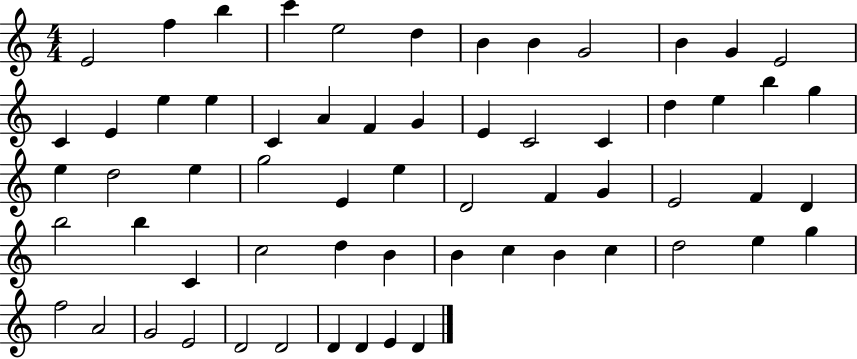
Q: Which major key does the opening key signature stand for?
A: C major